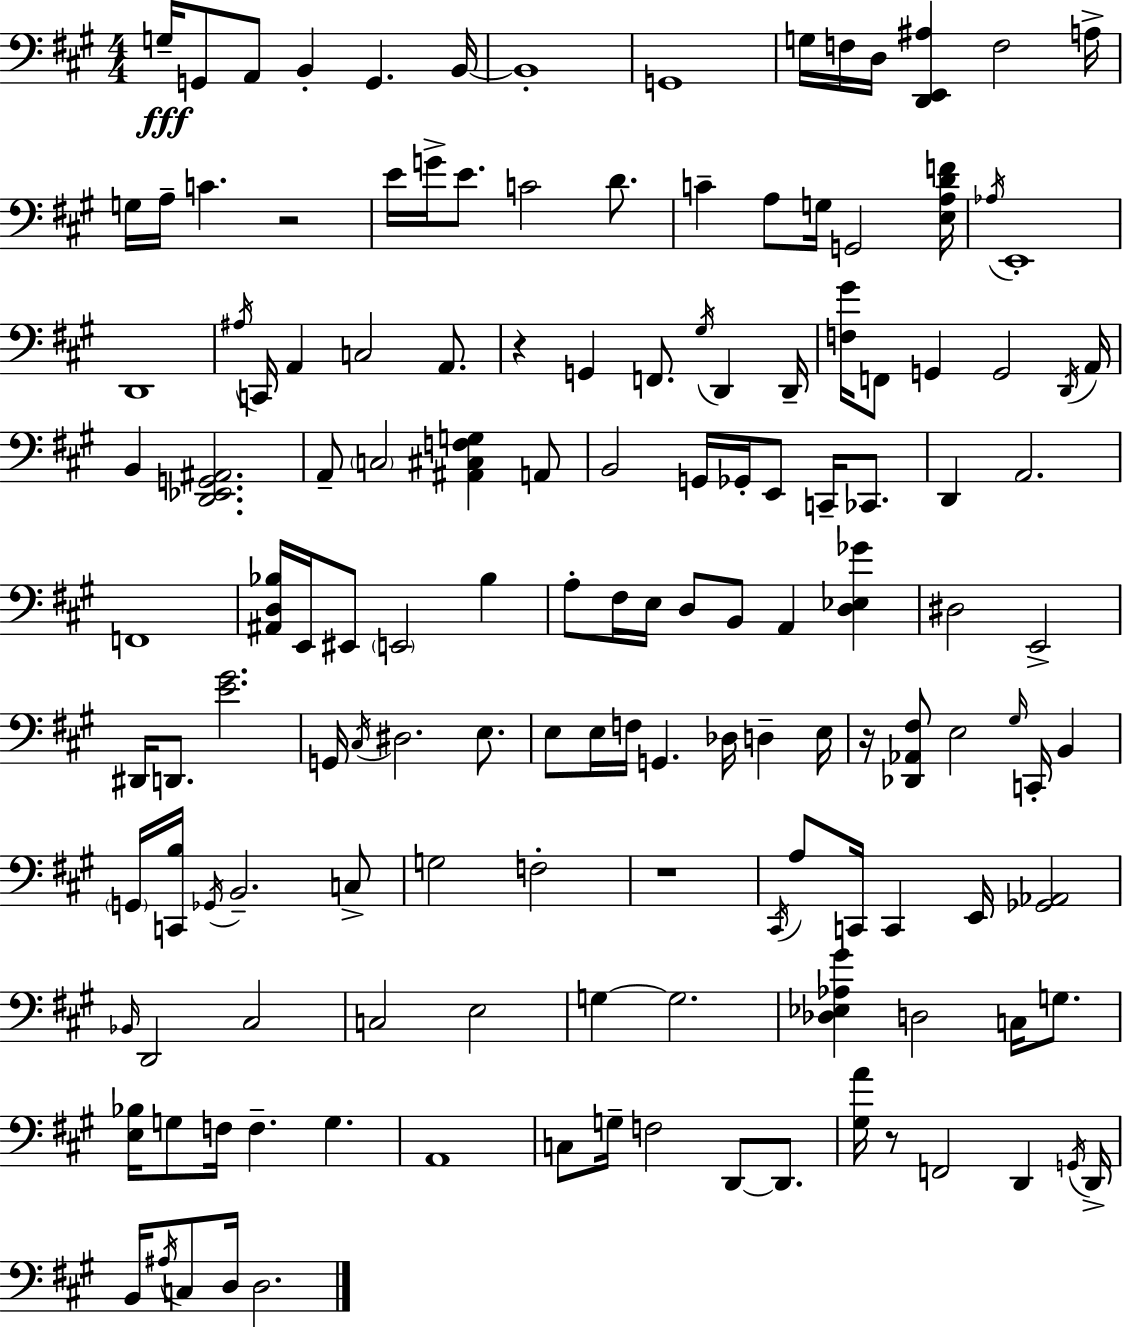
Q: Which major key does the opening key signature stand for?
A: A major